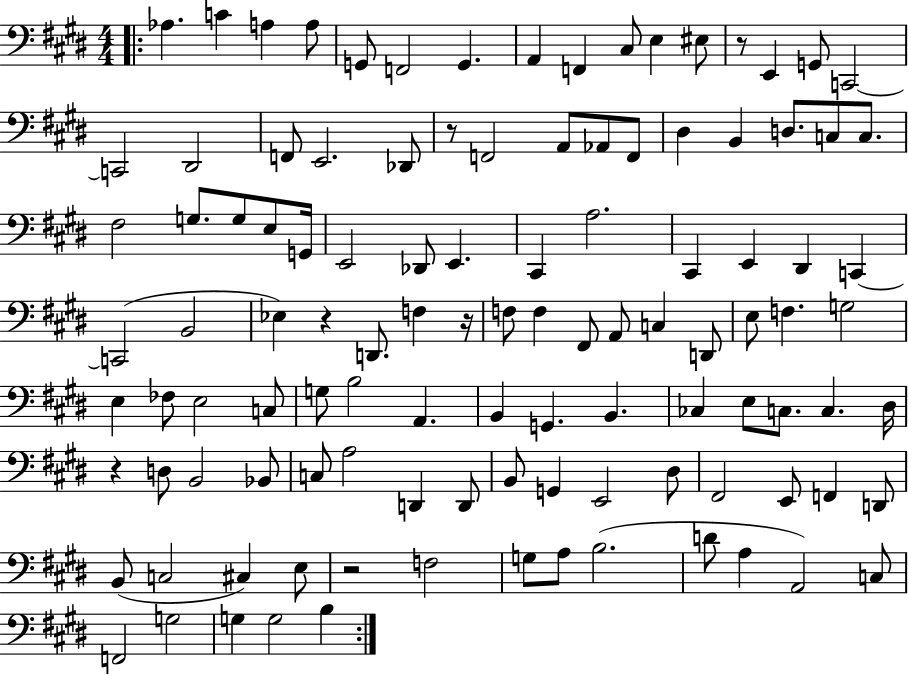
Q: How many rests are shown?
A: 6